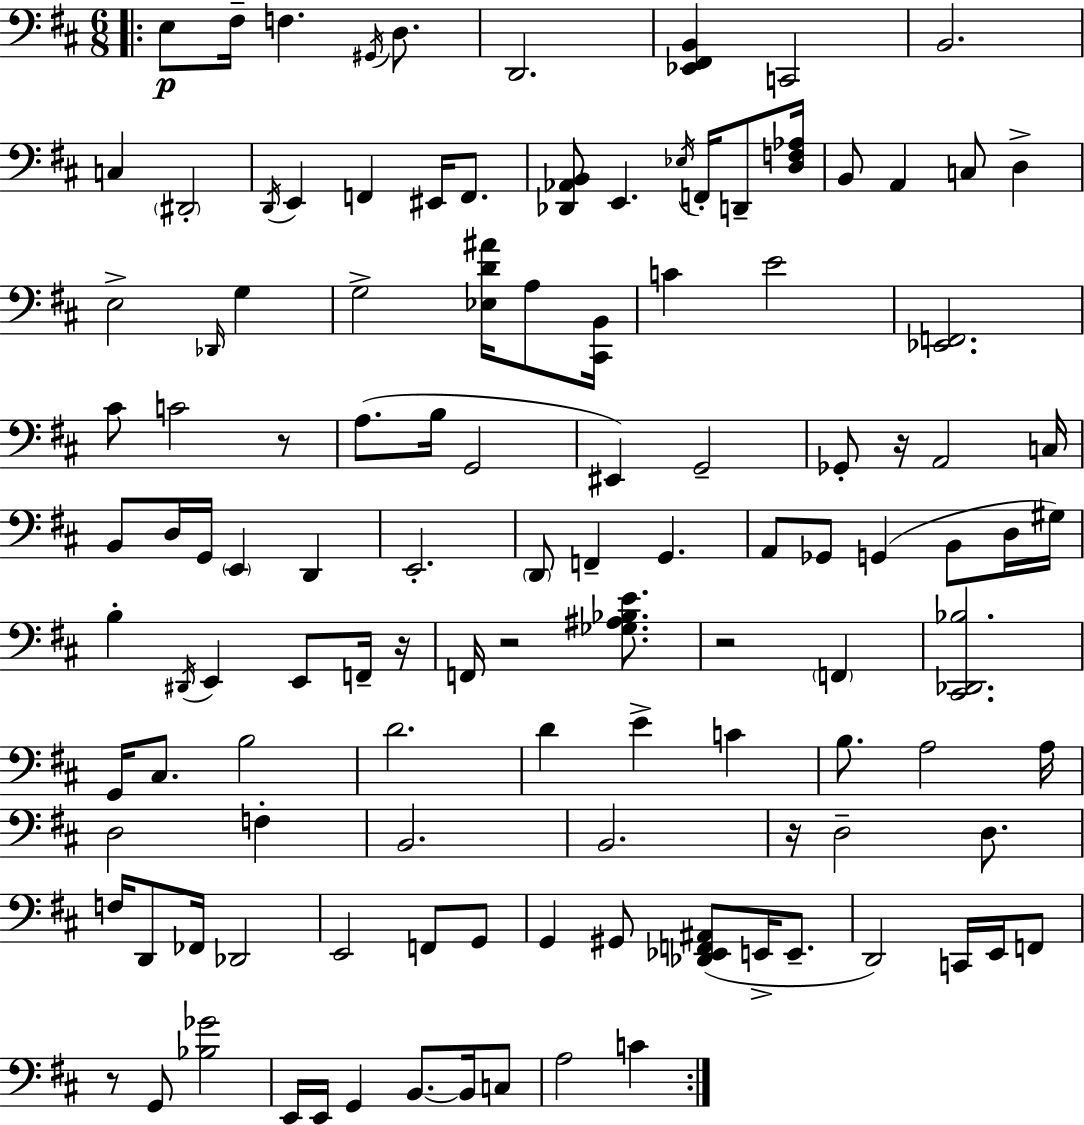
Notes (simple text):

E3/e F#3/s F3/q. {G#2/s} D3/e. D2/h. [Eb2,F#2,B2]/q C2/h B2/h. C3/q D#2/h {D2/s} E2/q F2/q E#2/s F2/e. [Db2,Ab2,B2]/e E2/q. {Eb3/s} F2/s D2/e [D3,F3,Ab3]/s B2/e A2/q C3/e D3/q E3/h {Db2/s} G3/q G3/h [Eb3,D4,A#4]/s A3/e [C#2,B2]/s C4/q E4/h [Eb2,F2]/h. C#4/e C4/h R/e A3/e. B3/s G2/h E#2/q G2/h Gb2/e R/s A2/h C3/s B2/e D3/s G2/s E2/q D2/q E2/h. D2/e F2/q G2/q. A2/e Gb2/e G2/q B2/e D3/s G#3/s B3/q {D#2/s} E2/q E2/e F2/s R/s F2/s R/h [Gb3,A#3,Bb3,E4]/e. R/h F2/q [C#2,Db2,Bb3]/h. G2/s C#3/e. B3/h D4/h. D4/q E4/q C4/q B3/e. A3/h A3/s D3/h F3/q B2/h. B2/h. R/s D3/h D3/e. F3/s D2/e Fb2/s Db2/h E2/h F2/e G2/e G2/q G#2/e [Db2,Eb2,F2,A#2]/e E2/s E2/e. D2/h C2/s E2/s F2/e R/e G2/e [Bb3,Gb4]/h E2/s E2/s G2/q B2/e. B2/s C3/e A3/h C4/q